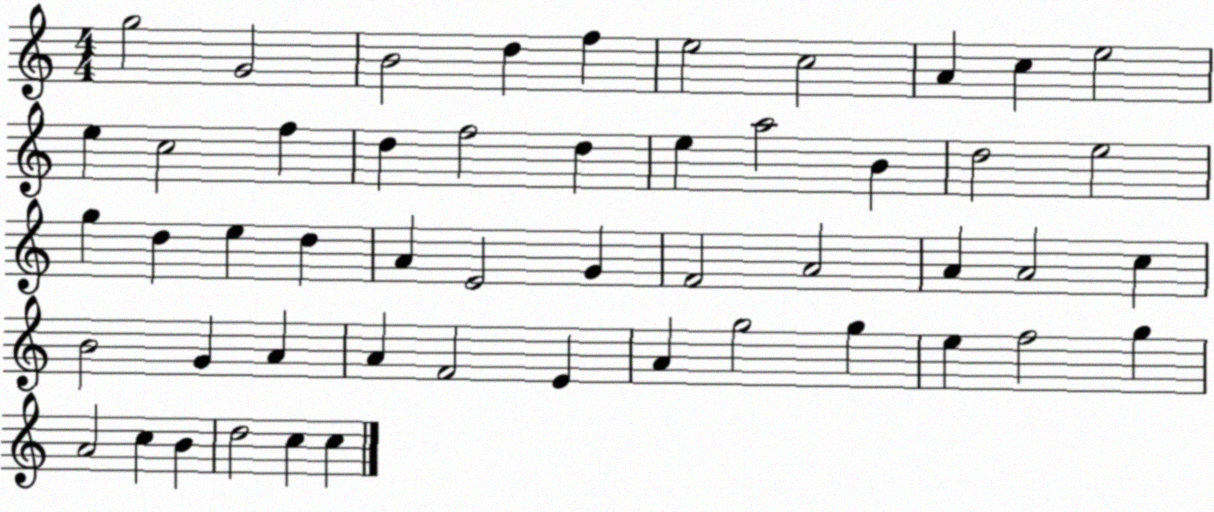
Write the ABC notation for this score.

X:1
T:
M:4/4
L:1/8
K:C
g4 G4 | B4 d2 f2 | e4 c4 | A2 c2 e4 |
e2 c4 f2 | d2 f4 d2 | e2 a4 B2 | d4 e4 |
g2 d2 e2 d2 | A2 E4 G2 | F4 A4 | A2 A4 c2 |
B4 G2 A2 | A2 F4 E2 | A2 g4 g2 | e2 f4 g2 |
A4 c2 B2 | d4 c2 c2 |]